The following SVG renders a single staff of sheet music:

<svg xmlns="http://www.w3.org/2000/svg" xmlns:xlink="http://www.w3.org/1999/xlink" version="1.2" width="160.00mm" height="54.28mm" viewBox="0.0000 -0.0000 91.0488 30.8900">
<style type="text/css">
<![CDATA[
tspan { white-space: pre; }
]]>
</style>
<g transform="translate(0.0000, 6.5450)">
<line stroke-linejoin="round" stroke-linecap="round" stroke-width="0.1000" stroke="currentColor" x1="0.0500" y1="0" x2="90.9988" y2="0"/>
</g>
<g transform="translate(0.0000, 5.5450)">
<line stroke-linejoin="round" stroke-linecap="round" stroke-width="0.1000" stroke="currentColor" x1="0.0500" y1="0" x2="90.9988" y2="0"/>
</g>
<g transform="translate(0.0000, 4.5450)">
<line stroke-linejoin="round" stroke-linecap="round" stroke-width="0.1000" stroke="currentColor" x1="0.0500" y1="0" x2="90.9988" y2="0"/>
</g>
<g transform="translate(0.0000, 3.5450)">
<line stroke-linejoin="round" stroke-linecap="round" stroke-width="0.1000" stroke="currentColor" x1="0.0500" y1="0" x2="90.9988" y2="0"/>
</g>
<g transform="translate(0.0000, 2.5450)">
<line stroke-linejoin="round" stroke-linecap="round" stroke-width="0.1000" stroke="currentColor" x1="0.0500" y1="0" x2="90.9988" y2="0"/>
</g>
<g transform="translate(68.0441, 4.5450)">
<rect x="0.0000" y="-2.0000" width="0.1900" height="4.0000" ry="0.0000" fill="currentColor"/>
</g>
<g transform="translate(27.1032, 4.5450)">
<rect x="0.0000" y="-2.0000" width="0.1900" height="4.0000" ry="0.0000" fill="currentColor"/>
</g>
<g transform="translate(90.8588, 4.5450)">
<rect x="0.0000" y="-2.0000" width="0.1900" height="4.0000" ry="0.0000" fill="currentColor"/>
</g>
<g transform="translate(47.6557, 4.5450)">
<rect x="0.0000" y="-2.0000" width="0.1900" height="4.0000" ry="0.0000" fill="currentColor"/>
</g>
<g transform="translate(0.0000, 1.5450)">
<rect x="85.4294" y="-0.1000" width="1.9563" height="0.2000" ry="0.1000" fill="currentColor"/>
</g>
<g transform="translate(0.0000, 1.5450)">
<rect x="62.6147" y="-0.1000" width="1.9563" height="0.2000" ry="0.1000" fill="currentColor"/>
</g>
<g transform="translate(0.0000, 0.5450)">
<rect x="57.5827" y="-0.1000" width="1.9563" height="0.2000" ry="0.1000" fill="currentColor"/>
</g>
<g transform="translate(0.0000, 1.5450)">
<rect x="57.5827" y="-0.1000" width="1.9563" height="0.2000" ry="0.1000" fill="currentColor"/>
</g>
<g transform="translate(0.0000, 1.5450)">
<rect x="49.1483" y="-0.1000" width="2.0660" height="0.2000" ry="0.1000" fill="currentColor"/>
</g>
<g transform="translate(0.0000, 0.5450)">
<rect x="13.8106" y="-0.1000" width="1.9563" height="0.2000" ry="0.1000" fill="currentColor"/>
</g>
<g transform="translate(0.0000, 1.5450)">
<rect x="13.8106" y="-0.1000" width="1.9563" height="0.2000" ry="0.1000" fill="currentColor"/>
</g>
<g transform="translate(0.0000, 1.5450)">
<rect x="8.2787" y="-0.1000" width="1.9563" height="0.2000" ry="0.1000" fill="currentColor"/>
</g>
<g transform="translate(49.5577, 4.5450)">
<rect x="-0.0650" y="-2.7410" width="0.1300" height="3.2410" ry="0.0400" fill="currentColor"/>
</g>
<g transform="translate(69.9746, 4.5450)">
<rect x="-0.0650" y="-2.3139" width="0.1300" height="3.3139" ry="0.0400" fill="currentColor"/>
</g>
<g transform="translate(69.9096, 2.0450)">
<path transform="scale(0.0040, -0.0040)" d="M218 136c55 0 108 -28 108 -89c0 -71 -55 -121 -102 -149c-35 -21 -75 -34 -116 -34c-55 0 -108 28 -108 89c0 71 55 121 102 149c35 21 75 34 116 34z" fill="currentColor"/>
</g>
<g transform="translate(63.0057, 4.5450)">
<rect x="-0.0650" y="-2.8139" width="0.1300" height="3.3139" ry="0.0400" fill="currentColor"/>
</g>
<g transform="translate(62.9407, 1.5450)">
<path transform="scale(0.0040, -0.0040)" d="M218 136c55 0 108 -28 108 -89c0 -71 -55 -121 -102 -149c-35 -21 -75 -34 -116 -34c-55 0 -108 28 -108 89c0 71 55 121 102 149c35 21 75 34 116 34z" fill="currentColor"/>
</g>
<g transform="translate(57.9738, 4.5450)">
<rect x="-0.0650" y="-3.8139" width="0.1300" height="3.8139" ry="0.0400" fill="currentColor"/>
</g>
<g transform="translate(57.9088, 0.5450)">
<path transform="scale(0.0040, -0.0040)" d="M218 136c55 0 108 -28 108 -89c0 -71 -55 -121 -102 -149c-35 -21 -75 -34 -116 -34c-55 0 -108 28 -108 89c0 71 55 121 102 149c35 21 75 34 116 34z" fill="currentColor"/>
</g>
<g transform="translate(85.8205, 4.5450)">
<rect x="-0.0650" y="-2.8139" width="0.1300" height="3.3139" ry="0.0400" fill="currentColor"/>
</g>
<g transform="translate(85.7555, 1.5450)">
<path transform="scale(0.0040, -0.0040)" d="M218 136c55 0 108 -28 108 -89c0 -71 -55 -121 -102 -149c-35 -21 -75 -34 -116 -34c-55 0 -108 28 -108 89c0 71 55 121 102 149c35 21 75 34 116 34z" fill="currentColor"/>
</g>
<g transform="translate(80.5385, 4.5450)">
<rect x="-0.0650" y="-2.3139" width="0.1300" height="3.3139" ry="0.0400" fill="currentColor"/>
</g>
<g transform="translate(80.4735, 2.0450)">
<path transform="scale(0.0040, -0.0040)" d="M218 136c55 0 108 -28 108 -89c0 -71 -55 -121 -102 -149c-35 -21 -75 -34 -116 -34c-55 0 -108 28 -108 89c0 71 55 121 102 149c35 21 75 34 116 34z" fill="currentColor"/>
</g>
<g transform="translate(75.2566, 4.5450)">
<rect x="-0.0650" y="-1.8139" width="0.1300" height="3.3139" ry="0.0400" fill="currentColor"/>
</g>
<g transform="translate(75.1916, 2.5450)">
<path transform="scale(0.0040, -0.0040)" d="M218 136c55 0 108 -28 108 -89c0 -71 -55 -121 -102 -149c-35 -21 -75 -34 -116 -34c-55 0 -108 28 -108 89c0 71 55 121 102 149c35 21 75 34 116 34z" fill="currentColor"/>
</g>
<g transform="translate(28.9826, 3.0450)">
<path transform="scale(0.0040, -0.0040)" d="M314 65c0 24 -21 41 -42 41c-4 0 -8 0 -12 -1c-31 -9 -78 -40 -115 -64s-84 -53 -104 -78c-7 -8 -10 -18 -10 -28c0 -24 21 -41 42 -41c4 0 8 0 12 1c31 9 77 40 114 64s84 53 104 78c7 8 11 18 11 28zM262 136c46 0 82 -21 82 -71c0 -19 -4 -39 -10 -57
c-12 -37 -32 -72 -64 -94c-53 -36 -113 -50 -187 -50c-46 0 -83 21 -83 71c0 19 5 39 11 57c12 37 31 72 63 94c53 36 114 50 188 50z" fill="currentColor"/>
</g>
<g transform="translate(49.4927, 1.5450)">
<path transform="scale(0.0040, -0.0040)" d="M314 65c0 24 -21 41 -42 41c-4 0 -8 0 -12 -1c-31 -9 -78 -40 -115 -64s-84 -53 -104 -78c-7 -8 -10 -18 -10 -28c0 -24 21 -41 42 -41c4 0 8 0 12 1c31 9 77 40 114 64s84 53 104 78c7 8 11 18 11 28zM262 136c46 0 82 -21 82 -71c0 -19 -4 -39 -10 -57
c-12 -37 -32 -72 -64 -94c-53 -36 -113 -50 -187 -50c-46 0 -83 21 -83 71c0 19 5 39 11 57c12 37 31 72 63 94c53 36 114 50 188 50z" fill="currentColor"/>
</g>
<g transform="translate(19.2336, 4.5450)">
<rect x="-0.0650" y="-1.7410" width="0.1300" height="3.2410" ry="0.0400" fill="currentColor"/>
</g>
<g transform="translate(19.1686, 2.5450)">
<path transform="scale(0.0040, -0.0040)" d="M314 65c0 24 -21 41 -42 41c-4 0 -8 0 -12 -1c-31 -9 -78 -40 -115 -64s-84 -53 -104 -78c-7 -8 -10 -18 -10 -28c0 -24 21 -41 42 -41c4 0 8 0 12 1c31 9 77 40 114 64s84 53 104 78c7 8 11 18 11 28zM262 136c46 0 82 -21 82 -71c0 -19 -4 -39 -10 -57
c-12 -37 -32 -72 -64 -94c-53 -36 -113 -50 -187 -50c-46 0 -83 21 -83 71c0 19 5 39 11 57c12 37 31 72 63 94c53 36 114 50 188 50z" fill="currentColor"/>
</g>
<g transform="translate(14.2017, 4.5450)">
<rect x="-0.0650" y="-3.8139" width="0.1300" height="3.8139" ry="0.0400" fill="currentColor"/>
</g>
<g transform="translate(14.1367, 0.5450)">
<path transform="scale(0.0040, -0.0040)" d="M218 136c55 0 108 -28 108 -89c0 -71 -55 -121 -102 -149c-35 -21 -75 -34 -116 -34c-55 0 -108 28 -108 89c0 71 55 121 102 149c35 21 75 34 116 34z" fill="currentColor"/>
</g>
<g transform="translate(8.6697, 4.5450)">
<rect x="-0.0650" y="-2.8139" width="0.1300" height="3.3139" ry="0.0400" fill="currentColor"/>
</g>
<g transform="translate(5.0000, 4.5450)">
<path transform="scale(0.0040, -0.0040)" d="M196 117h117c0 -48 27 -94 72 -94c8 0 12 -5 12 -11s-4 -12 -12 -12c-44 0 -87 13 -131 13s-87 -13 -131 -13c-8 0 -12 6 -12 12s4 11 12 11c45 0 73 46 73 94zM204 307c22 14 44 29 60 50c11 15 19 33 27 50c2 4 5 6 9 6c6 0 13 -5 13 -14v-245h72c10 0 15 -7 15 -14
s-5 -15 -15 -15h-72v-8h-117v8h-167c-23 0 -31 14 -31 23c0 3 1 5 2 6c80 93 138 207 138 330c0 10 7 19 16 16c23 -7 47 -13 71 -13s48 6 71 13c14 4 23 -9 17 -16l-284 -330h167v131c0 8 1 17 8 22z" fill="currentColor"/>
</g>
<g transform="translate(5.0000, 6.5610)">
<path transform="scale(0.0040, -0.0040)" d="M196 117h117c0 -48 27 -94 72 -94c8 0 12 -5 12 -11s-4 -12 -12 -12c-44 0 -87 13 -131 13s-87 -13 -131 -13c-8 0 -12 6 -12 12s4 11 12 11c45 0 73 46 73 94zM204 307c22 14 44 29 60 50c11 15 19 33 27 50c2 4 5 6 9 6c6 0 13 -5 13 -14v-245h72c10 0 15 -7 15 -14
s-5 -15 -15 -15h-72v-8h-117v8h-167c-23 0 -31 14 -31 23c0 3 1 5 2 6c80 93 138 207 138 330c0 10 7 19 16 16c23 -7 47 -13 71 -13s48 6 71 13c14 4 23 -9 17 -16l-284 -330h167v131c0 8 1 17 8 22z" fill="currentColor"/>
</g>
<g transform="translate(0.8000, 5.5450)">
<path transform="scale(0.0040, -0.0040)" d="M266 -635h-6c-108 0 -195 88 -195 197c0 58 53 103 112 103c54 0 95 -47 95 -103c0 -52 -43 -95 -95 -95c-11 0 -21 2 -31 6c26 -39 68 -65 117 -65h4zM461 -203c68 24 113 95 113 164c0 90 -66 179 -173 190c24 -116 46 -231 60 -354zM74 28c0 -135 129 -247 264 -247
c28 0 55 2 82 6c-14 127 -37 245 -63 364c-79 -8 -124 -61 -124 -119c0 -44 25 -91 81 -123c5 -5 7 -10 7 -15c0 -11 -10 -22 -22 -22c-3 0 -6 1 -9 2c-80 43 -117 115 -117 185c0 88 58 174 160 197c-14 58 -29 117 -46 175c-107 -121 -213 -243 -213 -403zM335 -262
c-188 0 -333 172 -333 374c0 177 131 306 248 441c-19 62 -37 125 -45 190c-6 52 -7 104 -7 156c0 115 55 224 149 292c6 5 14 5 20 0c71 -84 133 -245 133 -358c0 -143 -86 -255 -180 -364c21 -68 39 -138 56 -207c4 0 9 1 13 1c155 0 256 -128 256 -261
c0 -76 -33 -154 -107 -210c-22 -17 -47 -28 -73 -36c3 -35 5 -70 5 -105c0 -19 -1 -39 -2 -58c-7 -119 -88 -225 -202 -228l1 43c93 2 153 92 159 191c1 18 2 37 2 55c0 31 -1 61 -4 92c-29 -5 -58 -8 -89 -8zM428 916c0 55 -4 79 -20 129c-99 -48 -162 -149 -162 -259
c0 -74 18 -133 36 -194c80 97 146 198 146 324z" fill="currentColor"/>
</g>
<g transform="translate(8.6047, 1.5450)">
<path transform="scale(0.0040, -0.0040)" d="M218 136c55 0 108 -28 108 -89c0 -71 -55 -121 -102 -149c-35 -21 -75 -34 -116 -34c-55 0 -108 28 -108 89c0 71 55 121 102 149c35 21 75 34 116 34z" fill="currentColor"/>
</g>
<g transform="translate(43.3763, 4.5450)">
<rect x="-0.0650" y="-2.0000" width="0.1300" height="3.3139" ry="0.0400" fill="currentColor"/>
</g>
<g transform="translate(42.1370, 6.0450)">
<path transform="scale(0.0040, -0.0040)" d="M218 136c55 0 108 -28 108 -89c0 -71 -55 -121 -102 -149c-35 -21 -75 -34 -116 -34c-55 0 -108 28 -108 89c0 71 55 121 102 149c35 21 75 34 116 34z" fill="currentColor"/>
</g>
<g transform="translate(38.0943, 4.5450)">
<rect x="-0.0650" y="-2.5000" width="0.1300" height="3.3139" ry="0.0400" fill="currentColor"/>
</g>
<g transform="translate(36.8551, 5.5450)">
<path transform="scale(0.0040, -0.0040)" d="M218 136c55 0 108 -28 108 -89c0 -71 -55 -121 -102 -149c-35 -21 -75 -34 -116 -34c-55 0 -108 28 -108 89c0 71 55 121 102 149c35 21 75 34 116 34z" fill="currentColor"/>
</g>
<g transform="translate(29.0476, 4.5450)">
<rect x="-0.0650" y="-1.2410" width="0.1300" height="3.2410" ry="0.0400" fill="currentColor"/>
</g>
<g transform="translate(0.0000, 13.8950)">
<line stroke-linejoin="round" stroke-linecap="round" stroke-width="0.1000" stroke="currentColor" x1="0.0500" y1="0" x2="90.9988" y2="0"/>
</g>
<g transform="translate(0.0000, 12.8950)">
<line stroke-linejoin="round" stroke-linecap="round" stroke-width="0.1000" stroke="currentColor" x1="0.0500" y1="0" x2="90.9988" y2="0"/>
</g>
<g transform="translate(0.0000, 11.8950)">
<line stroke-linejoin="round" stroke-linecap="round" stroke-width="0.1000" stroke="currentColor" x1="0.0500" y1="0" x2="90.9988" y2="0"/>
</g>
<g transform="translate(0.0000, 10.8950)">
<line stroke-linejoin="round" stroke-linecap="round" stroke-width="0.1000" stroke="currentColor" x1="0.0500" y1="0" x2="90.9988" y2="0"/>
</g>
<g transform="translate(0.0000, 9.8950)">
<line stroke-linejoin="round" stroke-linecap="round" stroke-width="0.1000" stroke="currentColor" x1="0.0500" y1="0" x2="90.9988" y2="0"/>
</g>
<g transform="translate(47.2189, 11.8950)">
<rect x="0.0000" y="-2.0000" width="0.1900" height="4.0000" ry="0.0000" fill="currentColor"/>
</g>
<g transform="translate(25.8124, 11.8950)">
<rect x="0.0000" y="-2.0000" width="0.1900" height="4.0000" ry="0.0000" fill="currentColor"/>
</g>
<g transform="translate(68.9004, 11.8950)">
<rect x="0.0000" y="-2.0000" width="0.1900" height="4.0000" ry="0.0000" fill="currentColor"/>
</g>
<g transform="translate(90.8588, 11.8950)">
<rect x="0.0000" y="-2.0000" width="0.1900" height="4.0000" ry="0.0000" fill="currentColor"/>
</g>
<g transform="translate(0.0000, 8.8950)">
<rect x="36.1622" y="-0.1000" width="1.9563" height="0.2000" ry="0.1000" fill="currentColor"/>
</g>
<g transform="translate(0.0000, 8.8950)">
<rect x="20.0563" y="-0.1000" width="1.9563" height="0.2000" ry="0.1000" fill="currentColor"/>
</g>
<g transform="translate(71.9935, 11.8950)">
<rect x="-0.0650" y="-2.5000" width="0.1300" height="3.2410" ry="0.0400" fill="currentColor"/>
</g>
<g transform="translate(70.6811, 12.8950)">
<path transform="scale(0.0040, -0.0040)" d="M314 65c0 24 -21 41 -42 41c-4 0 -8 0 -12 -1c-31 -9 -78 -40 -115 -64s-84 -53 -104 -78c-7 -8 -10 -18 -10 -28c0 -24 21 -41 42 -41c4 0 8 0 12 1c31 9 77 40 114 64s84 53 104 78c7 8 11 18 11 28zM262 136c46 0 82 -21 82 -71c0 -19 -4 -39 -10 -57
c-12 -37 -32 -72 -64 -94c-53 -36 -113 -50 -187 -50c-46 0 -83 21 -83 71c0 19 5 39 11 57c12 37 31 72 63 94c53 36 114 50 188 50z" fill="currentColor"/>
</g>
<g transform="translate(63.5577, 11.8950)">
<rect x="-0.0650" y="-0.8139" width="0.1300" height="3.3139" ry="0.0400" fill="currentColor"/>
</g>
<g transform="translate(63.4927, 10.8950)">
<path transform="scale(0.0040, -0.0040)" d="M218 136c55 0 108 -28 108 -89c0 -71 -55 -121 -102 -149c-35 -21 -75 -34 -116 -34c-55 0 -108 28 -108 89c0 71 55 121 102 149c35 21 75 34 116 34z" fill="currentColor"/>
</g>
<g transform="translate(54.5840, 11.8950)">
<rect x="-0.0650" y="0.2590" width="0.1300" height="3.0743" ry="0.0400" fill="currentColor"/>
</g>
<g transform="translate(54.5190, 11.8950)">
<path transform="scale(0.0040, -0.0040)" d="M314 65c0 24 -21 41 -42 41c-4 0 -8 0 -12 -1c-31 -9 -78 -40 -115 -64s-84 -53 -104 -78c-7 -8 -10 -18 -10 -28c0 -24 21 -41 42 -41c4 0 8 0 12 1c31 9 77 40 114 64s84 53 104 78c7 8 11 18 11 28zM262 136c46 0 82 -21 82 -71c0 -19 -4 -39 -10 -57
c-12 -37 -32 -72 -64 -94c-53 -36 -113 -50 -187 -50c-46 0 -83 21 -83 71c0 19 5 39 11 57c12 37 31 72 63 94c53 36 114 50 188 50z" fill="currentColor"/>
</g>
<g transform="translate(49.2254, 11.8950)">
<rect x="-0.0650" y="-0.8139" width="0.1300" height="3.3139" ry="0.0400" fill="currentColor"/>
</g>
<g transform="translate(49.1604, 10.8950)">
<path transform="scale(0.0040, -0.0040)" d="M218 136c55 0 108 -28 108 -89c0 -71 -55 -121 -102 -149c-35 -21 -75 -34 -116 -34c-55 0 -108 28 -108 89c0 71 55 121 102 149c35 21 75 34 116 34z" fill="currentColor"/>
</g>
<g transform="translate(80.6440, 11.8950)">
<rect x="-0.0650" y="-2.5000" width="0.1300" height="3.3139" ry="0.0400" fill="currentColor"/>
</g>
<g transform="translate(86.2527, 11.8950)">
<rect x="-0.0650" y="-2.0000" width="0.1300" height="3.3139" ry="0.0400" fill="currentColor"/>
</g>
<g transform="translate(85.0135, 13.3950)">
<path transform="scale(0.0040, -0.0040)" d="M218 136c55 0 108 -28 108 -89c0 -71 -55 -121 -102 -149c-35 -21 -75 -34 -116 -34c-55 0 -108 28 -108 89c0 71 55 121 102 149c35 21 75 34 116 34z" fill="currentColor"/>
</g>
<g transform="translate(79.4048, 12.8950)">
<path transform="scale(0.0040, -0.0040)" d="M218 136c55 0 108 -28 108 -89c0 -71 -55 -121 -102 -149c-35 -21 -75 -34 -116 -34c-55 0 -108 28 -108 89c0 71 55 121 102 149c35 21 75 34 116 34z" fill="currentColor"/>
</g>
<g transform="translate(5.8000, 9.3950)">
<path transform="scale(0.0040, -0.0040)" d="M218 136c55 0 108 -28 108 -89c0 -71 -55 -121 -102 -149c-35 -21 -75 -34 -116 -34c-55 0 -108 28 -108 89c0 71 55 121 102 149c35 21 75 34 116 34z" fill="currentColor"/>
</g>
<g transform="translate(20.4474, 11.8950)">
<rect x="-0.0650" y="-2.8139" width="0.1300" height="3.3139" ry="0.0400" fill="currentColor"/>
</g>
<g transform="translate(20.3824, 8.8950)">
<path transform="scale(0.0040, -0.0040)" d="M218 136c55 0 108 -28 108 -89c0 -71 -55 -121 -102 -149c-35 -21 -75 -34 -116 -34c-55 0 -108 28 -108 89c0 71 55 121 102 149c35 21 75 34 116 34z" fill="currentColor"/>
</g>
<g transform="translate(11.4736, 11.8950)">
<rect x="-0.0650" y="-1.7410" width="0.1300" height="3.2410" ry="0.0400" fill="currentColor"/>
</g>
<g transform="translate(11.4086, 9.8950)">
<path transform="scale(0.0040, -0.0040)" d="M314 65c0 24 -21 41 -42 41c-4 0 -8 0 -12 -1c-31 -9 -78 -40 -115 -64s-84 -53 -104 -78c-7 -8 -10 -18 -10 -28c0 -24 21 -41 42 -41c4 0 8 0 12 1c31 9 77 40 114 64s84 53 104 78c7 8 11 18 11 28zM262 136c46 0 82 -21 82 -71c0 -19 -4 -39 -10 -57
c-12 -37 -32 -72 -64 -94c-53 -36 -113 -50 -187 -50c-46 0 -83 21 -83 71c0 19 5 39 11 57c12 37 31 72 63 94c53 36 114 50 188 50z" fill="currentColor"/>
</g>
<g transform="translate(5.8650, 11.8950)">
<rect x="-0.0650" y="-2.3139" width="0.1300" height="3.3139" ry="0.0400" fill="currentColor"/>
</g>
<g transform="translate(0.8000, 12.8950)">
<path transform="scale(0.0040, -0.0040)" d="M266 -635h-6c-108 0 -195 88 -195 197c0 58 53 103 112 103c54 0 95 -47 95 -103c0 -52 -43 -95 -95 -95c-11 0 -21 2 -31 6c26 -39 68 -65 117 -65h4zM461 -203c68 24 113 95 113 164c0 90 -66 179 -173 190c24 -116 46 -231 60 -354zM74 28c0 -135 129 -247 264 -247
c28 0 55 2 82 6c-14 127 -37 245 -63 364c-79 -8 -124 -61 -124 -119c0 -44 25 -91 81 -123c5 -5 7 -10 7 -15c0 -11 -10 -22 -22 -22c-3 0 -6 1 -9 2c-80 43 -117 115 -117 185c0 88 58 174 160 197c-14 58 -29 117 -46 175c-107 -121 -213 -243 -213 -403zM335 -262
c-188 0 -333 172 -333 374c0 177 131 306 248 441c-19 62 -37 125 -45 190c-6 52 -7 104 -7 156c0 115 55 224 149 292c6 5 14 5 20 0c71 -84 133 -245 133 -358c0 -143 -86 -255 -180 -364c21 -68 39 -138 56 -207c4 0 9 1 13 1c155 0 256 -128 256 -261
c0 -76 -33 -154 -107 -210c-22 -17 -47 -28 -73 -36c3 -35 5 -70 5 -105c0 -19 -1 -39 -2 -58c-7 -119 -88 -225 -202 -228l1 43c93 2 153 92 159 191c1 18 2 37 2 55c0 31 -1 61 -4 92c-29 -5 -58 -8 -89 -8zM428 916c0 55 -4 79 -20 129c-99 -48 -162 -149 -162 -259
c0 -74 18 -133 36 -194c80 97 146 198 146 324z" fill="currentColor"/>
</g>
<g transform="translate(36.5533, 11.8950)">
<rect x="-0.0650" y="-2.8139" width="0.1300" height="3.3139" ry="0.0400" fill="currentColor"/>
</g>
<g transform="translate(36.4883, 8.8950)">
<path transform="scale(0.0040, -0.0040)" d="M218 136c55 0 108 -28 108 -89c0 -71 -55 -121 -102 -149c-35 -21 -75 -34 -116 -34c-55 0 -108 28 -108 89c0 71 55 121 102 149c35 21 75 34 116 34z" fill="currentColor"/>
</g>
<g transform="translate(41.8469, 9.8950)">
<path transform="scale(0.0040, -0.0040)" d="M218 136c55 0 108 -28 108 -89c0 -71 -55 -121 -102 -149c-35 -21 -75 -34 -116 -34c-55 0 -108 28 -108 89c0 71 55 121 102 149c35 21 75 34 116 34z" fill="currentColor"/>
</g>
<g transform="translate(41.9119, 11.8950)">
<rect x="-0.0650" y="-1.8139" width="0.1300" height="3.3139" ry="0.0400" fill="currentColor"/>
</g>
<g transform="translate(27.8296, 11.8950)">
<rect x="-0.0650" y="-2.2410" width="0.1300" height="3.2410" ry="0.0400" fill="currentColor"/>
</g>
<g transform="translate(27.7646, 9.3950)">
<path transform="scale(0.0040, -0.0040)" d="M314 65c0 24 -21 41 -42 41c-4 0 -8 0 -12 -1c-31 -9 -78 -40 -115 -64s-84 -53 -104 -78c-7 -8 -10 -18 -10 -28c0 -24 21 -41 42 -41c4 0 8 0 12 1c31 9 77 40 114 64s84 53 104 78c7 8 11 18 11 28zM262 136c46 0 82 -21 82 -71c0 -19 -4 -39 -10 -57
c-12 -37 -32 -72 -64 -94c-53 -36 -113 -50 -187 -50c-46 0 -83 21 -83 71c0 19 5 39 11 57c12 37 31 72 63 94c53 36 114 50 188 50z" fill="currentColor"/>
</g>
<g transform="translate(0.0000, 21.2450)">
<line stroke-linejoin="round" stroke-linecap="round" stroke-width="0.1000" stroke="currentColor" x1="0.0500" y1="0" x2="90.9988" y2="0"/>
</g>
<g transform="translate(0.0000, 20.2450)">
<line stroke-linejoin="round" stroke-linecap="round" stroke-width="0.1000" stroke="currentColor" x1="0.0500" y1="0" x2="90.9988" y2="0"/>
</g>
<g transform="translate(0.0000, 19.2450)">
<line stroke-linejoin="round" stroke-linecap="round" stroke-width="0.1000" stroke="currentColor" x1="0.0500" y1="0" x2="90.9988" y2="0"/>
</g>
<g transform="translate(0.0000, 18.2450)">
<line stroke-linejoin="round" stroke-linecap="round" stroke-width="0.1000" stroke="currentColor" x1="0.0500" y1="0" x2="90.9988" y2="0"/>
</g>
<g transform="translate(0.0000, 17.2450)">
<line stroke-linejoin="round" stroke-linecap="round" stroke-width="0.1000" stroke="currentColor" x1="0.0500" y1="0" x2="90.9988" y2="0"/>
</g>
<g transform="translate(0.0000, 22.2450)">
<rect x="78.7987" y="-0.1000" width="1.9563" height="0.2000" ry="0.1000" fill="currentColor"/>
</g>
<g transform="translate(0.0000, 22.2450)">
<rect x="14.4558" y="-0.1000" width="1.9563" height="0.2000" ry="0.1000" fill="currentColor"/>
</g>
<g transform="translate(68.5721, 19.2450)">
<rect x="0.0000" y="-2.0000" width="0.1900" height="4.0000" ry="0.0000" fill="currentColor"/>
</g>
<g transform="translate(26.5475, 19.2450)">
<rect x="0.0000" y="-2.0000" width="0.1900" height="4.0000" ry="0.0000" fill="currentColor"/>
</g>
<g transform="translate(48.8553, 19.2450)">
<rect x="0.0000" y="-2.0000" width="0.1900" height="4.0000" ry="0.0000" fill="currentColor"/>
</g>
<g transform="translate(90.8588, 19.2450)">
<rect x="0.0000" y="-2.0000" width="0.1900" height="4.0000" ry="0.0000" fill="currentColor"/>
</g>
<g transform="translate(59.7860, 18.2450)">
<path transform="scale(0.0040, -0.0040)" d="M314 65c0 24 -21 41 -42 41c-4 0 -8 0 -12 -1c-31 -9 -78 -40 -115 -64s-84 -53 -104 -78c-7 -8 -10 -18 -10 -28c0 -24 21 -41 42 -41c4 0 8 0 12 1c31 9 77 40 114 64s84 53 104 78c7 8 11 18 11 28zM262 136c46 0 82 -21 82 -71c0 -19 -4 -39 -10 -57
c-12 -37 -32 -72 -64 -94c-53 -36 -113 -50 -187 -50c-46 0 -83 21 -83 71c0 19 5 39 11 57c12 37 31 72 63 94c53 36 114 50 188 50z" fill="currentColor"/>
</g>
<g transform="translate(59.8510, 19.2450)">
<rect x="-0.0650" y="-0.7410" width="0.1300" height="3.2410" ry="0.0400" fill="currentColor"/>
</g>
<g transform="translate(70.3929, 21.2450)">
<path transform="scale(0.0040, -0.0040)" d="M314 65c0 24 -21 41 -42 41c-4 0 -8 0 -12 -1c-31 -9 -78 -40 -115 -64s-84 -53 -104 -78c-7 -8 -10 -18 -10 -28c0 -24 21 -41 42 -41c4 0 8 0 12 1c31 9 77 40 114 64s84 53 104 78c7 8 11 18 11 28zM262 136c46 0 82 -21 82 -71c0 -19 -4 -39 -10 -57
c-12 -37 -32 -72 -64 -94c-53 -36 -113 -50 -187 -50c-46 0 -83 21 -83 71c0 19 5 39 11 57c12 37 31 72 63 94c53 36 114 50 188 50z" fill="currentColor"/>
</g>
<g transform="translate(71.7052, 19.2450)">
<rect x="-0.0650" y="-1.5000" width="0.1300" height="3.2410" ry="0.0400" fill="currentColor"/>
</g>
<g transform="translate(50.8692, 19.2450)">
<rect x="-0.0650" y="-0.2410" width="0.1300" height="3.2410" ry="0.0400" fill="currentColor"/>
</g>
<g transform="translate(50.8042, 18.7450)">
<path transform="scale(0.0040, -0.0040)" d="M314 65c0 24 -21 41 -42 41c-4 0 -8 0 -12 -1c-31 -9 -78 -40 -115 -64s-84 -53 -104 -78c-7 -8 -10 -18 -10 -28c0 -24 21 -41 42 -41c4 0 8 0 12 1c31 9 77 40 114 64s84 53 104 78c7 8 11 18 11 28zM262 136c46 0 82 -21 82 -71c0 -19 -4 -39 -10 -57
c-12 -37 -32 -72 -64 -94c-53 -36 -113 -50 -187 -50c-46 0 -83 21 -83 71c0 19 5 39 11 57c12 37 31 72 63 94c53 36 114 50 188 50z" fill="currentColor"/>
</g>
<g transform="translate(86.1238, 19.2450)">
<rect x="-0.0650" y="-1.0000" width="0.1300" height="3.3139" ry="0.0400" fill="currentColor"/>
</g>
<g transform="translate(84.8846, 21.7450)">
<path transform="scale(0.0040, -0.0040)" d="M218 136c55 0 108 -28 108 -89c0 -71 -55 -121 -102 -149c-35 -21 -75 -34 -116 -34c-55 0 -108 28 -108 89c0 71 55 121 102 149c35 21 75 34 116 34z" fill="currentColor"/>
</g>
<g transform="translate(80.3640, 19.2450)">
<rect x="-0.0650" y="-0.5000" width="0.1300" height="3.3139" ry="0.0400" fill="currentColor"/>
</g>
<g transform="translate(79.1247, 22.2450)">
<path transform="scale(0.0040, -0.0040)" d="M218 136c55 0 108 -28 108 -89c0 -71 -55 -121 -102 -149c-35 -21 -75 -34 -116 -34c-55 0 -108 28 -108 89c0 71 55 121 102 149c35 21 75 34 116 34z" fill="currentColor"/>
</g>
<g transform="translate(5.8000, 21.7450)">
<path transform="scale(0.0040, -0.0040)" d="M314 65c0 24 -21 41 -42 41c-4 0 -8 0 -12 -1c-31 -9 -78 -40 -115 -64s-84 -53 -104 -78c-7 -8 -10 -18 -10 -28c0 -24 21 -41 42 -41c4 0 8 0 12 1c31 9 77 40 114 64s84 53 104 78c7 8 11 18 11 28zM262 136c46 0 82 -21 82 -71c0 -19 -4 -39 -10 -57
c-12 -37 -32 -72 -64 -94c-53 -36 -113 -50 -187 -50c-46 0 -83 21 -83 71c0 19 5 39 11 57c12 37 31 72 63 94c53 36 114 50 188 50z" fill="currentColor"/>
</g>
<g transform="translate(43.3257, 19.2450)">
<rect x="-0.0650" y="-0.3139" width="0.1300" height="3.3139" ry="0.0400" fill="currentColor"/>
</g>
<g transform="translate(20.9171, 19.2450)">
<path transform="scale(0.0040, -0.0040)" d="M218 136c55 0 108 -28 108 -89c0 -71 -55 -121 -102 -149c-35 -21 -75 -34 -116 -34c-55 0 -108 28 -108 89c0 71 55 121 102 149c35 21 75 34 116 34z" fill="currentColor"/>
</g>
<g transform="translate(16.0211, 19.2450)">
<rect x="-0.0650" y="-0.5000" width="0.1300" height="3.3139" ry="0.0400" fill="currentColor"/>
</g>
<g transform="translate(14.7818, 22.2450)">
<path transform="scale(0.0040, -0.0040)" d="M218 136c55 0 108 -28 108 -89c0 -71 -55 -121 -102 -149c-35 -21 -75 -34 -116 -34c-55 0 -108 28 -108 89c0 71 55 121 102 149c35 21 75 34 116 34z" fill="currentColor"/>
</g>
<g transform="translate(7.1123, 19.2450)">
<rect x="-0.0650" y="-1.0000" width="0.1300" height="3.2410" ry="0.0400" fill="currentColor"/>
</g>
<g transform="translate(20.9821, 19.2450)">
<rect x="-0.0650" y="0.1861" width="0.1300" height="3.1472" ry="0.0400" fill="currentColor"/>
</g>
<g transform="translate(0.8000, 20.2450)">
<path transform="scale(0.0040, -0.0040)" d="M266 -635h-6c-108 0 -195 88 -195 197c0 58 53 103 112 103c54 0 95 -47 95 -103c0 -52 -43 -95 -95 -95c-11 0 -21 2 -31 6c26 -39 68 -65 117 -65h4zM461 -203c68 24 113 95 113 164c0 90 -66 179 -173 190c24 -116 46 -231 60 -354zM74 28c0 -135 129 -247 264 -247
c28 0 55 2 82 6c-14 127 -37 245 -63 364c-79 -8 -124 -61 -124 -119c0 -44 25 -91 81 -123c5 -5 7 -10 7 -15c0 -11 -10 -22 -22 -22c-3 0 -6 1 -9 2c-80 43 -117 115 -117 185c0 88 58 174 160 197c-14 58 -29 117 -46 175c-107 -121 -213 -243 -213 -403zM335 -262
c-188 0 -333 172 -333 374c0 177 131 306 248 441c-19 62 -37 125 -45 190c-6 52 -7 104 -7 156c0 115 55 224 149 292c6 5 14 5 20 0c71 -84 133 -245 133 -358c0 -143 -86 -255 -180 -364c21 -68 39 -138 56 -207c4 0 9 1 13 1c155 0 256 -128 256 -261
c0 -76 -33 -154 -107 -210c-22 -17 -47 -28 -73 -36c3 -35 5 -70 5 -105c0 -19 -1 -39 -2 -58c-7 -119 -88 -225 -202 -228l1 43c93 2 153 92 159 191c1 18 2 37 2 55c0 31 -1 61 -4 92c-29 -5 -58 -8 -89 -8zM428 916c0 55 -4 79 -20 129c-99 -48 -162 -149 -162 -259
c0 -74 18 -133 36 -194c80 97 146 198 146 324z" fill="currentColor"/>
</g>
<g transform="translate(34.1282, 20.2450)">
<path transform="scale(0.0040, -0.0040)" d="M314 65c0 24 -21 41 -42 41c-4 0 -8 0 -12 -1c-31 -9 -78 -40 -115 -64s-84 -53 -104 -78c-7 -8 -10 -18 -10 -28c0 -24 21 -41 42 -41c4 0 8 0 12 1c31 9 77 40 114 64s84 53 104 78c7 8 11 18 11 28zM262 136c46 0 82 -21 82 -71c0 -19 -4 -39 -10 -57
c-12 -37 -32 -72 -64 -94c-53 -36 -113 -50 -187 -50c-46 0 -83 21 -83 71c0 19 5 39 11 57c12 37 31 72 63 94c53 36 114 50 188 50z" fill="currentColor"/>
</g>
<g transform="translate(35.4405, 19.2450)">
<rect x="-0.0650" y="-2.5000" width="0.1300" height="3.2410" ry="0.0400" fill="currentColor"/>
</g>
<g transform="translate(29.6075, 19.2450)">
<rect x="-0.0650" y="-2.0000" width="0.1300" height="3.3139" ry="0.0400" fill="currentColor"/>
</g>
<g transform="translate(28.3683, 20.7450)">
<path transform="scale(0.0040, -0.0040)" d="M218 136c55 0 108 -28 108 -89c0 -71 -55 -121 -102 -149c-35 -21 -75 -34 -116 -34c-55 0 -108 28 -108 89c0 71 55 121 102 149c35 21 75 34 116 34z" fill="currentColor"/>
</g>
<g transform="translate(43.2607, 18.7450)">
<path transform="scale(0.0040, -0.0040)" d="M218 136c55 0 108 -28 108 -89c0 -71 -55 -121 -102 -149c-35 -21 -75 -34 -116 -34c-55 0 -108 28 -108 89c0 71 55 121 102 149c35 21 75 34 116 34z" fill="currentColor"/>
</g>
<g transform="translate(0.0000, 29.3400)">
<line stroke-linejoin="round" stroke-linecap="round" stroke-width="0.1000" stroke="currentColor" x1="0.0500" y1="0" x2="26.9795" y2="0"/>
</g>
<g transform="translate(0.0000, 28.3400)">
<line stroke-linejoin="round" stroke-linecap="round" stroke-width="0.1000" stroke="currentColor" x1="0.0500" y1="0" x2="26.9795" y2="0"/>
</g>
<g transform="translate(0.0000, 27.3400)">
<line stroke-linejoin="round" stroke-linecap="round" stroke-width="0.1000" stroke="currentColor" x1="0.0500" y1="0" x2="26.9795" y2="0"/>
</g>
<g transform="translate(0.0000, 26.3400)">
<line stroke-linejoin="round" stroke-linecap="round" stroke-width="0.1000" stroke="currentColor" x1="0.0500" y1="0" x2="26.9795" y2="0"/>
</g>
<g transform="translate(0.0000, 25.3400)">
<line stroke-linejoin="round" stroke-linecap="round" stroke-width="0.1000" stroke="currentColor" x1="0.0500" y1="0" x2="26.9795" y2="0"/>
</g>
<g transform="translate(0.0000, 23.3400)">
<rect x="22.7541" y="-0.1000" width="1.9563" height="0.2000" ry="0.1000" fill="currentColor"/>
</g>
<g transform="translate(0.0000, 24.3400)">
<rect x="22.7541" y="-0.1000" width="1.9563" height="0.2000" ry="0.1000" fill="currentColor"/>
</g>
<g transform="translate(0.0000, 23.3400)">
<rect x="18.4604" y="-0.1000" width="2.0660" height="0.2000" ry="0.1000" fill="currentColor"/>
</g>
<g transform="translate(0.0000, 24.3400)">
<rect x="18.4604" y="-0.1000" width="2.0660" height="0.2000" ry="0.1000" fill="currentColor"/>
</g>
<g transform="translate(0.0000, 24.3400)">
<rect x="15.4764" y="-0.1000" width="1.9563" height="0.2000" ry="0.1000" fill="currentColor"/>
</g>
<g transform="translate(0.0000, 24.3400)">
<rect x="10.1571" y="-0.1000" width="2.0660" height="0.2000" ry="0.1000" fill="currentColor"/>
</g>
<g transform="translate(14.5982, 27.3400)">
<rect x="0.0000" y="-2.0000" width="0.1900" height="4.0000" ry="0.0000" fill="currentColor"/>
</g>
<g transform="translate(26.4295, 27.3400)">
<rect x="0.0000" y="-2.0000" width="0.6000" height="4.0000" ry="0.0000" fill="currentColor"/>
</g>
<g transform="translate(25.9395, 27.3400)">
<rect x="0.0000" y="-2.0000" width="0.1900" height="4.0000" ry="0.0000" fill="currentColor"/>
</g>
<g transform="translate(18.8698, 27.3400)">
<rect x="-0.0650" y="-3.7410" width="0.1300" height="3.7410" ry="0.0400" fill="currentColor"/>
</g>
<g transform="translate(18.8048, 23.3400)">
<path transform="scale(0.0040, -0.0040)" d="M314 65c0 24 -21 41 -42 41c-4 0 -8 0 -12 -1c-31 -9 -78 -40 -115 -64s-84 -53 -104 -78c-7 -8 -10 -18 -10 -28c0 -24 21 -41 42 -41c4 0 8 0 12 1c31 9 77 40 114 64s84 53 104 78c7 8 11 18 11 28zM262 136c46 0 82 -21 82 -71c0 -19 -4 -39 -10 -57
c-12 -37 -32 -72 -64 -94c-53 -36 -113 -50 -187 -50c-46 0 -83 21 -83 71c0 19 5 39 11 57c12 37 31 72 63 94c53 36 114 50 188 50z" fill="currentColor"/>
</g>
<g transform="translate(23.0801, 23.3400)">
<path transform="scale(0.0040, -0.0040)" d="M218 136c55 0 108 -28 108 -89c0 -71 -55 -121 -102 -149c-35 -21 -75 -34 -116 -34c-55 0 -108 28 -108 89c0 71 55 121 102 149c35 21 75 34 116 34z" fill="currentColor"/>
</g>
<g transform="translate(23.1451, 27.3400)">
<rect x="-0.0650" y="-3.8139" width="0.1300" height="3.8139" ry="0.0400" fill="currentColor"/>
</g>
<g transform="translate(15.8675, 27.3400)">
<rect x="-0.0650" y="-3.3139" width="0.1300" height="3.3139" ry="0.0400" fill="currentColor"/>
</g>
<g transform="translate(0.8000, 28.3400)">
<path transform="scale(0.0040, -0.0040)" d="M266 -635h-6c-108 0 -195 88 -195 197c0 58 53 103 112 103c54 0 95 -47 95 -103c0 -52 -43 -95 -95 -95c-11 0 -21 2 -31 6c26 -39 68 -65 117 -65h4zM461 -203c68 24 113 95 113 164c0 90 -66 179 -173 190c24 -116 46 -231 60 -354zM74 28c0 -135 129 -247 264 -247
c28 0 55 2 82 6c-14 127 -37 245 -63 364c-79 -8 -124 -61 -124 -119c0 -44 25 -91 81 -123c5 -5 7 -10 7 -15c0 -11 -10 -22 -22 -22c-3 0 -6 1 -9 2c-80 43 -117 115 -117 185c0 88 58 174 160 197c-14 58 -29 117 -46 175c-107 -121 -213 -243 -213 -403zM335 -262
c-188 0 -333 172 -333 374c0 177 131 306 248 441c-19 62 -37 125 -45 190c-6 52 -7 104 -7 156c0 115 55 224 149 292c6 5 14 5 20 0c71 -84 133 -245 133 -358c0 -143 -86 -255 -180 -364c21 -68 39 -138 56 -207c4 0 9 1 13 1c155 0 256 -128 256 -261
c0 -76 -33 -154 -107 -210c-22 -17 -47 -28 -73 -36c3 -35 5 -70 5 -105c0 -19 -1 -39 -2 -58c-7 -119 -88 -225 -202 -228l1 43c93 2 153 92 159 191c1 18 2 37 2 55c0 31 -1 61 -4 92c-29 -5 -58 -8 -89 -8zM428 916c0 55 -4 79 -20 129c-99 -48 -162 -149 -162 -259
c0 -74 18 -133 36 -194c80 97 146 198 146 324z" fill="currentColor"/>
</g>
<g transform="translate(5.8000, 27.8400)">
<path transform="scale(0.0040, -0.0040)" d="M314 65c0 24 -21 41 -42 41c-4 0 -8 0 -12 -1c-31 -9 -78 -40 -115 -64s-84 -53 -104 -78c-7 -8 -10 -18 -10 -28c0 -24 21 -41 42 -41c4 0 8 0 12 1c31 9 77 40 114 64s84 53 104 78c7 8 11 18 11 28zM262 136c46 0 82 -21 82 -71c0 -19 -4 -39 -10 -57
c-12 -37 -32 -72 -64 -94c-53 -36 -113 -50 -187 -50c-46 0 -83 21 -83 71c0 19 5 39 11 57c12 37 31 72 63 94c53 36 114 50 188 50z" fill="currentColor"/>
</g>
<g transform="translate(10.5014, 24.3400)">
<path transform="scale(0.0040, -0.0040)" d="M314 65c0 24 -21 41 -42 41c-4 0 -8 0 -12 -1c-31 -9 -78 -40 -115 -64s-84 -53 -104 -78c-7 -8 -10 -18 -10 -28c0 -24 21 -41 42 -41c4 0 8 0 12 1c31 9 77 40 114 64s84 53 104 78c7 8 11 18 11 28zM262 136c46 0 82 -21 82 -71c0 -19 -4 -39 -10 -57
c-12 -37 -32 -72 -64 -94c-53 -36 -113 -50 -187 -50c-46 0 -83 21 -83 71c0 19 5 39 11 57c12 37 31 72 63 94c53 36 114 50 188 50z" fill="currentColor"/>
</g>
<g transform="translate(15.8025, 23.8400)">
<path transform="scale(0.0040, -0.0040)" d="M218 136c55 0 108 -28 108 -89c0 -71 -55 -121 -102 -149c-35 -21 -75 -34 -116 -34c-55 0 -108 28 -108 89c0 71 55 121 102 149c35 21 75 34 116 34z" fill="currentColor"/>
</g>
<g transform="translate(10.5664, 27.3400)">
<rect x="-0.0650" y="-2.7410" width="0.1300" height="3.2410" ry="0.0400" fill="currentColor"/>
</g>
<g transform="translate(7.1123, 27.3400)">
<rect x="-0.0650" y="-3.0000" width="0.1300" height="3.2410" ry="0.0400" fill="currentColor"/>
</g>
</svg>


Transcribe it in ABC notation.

X:1
T:
M:4/4
L:1/8
K:C
a2 c'2 f4 | e4 G2 F2 | a4 c'2 a2 | g2 f2 g2 a2 |
g2 f4 a2 | g4 a2 f2 | d2 B4 d2 | G4 G2 F2 |
D4 C2 B2 | F2 G4 c2 | c4 d4 | E4 C2 D2 |
A4 a4 | b2 c'4 c'2 |]